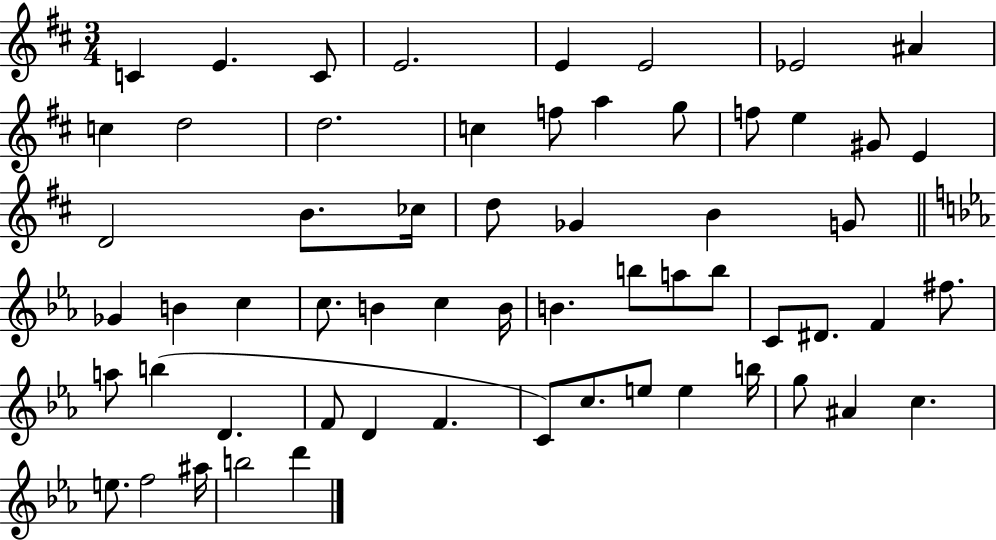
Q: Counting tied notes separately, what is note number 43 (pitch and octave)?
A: B5